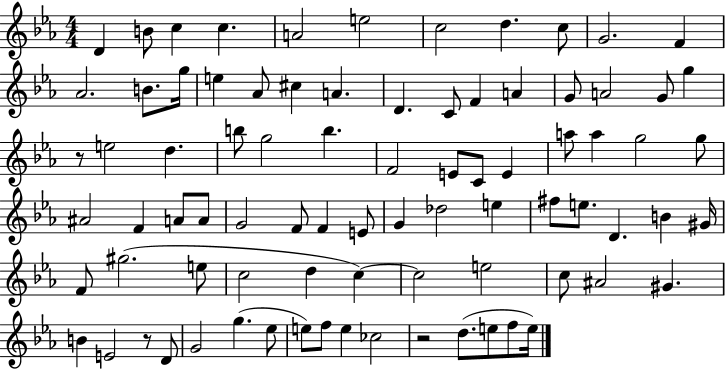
D4/q B4/e C5/q C5/q. A4/h E5/h C5/h D5/q. C5/e G4/h. F4/q Ab4/h. B4/e. G5/s E5/q Ab4/e C#5/q A4/q. D4/q. C4/e F4/q A4/q G4/e A4/h G4/e G5/q R/e E5/h D5/q. B5/e G5/h B5/q. F4/h E4/e C4/e E4/q A5/e A5/q G5/h G5/e A#4/h F4/q A4/e A4/e G4/h F4/e F4/q E4/e G4/q Db5/h E5/q F#5/e E5/e. D4/q. B4/q G#4/s F4/e G#5/h. E5/e C5/h D5/q C5/q C5/h E5/h C5/e A#4/h G#4/q. B4/q E4/h R/e D4/e G4/h G5/q. Eb5/e E5/e F5/e E5/q Cb5/h R/h D5/e. E5/e F5/e E5/s